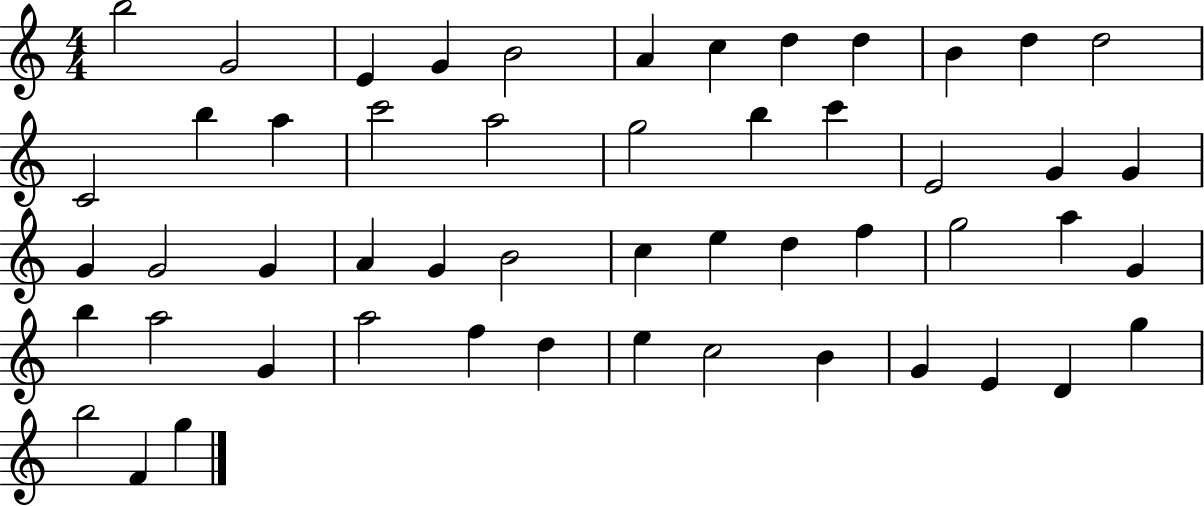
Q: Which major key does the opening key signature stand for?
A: C major